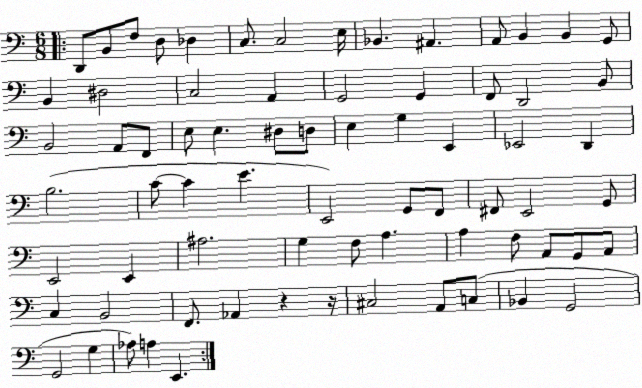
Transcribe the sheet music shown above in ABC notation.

X:1
T:
M:6/8
L:1/8
K:C clef=bass
|: D,, B,, F, D, _D,2 | C,3/2 C,4 E,/2 | _B,,3 ^A,,3 | A,, B,,2 B,,2 G,, |
B,,2 ^D,4 | C,4 A,,2 | G,,4 G,,2 | F,, D,,4 B,, |
B,,4 A,, F,, | E, E,3 ^D, =D, | E,2 G,2 E,,2 | _E,,4 D,,2 |
(B,6 | C- C2 E3 | E,,4) G,, F,, | ^F,, E,,4 G,, |
E,,4 E,,2 | ^A,6 | G,2 F, A,3 | A,2 F, A,, G,, A,, |
C,2 B,,4 | F,,3/2 _A,,2 z2 z/2 | ^C,4 A,, (=C, | _B,,2 G,,4 |
G,,4 G,2 | _A,) =A,2 E,,3 :|